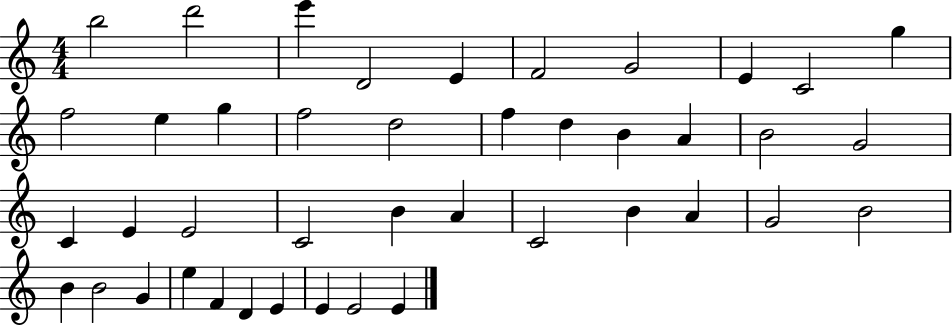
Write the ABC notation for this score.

X:1
T:
M:4/4
L:1/8
K:C
b4 d'4 | e'2 D4 E2 | F4 G4 | E2 C4 g2 |
f4 e2 g2 | f4 d4 | f2 d2 B2 A2 | B4 G4 |
C2 E2 E4 | C4 B2 A2 | C4 B2 A2 | G4 B4 |
B2 B4 G2 | e2 F2 D2 E2 | E2 E4 E2 |]